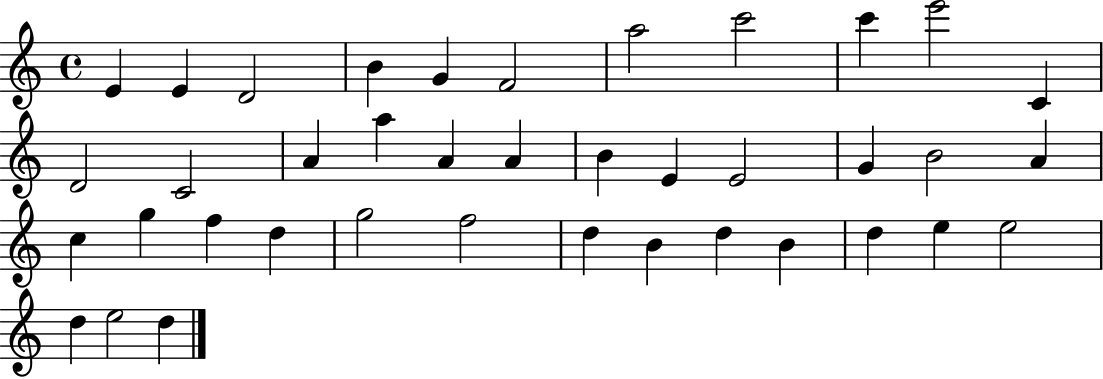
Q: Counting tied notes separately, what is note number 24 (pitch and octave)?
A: C5